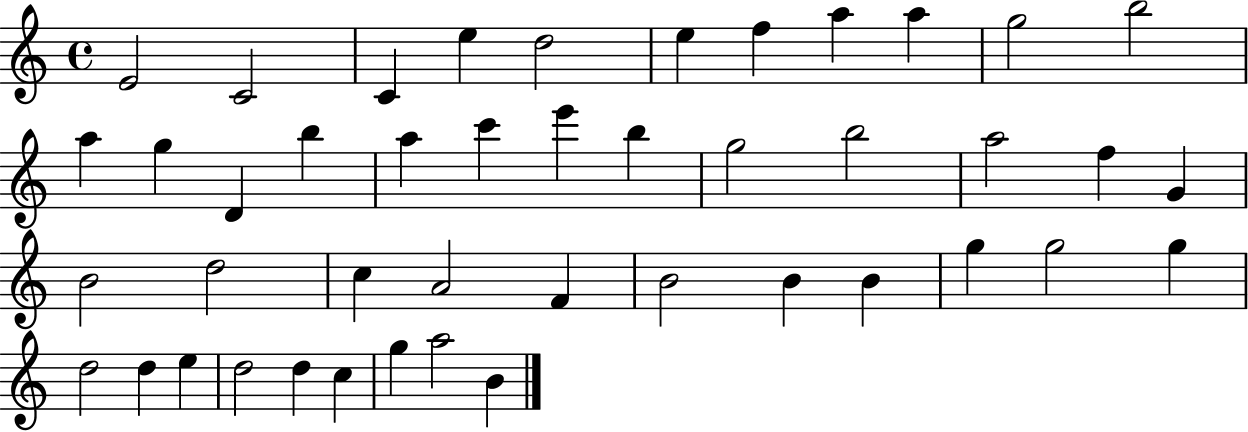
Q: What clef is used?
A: treble